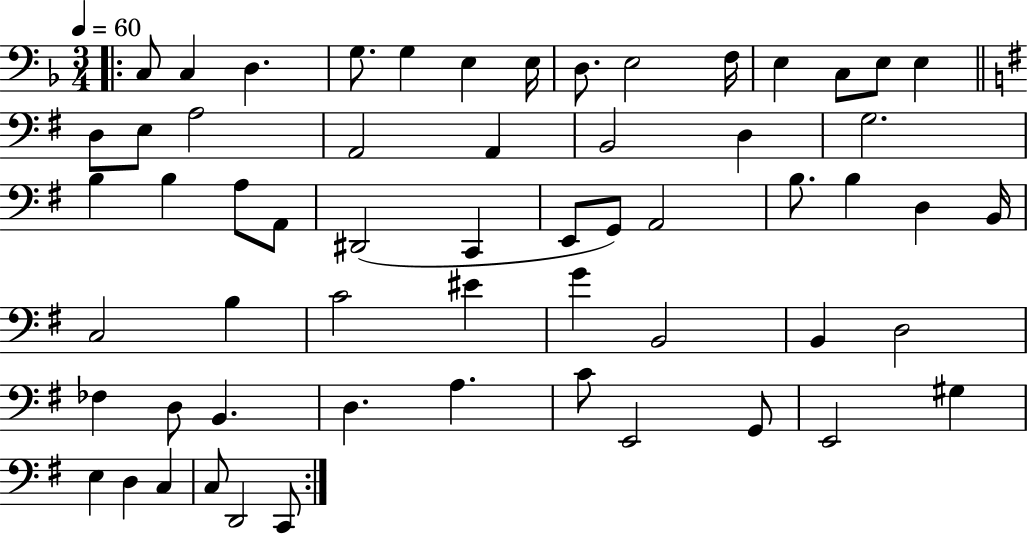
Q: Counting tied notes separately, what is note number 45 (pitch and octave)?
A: D3